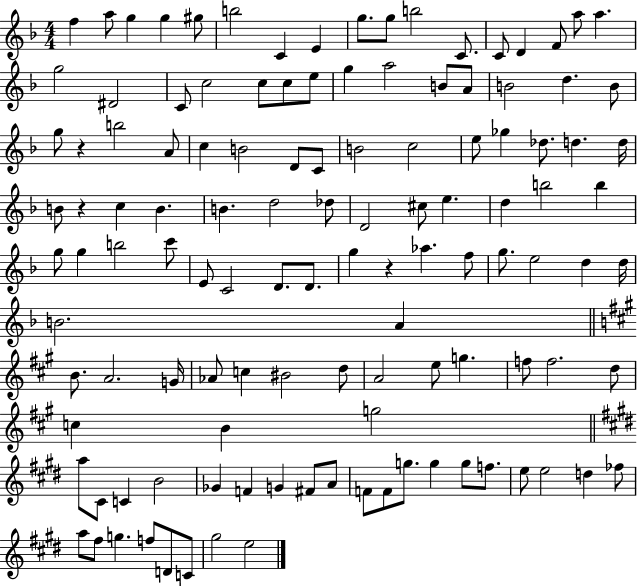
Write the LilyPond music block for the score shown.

{
  \clef treble
  \numericTimeSignature
  \time 4/4
  \key f \major
  f''4 a''8 g''4 g''4 gis''8 | b''2 c'4 e'4 | g''8. g''8 b''2 c'8. | c'8 d'4 f'8 a''8 a''4. | \break g''2 dis'2 | c'8 c''2 c''8 c''8 e''8 | g''4 a''2 b'8 a'8 | b'2 d''4. b'8 | \break g''8 r4 b''2 a'8 | c''4 b'2 d'8 c'8 | b'2 c''2 | e''8 ges''4 des''8. d''4. d''16 | \break b'8 r4 c''4 b'4. | b'4. d''2 des''8 | d'2 cis''8 e''4. | d''4 b''2 b''4 | \break g''8 g''4 b''2 c'''8 | e'8 c'2 d'8. d'8. | g''4 r4 aes''4. f''8 | g''8. e''2 d''4 d''16 | \break b'2. a'4 | \bar "||" \break \key a \major b'8. a'2. g'16 | aes'8 c''4 bis'2 d''8 | a'2 e''8 g''4. | f''8 f''2. d''8 | \break c''4 b'4 g''2 | \bar "||" \break \key e \major a''8 cis'8 c'4 b'2 | ges'4 f'4 g'4 fis'8 a'8 | f'8 f'8 g''8. g''4 g''8 f''8. | e''8 e''2 d''4 fes''8 | \break a''8 fis''8 g''4. f''8 d'8 c'8 | gis''2 e''2 | \bar "|."
}